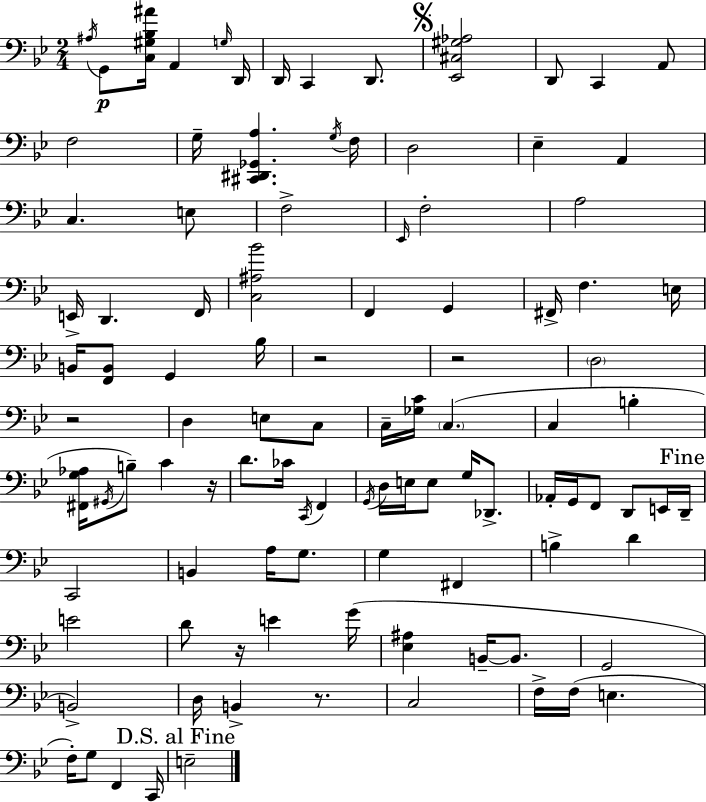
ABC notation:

X:1
T:
M:2/4
L:1/8
K:Gm clef=bass
{/^A,/2} !p!G,, [C,^G,B,^A]/2 =A,,2 {=G,/2} D,,/2 | D,,/2 C,,2 D,,3/2 !segno!| [E,,^C,^G,_A,]4 | D,, C,,2 A,, |
F,4 | !tenuto!G,/2 [^C,,^D,,_G,,A,]3 {/=G,/2} F,/2 | D,4 | !tenuto!E,2 A,,2 |
C,3 =E, | !accent!F,4 | {E,,/2} .F,4 | A,4 |
!accent!=E,,/2 D,,3 F,,/2 | [C,^A,B]4 | F,,2 G,,2 | !accent!^F,,/2 =F,3 =E,/2 |
=B,,/2 [F,,=B,,] G,,2 _B,/2 | z4 | z4 | D,4 |
z4 | D,2 =E, C, | !tenuto!C,/2 [_G,C]/2 (C,3 | C,2 .=B,2 |
[^F,,G,_A,]/2 {/^G,,/2} !tenuto!=B,) C2 z/2 | D3/2 _C/2 {/=C,,/2} F,,2 | {/G,,/2} D,/2 =E,/2 =E, G,/2 !accent!_D,,3/2 | ._A,,/2 G,,/2 F,, D,, =E,,/2 !tenuto!D,,/2 "^Fine"|
C,,4 | =B,,2 A,/2 G,3/2 | G,2 ^F,,2 | !accent!=B,2 D2 |
=E4 | D z/2 =E2 (G/2 | [E,^A,]2 !tenuto!=B,,/2- =B,,3/2 | G,,4 |
!accent!=B,,4) | D,/2 !accent!=B,,2 z3/2 | C,4 | !accent!F,/2 (F,/2 =E,3 |
.F,/2) G, F,,2 C,,/2 | !tenuto!=E,4 "^D.S. al Fine"|]